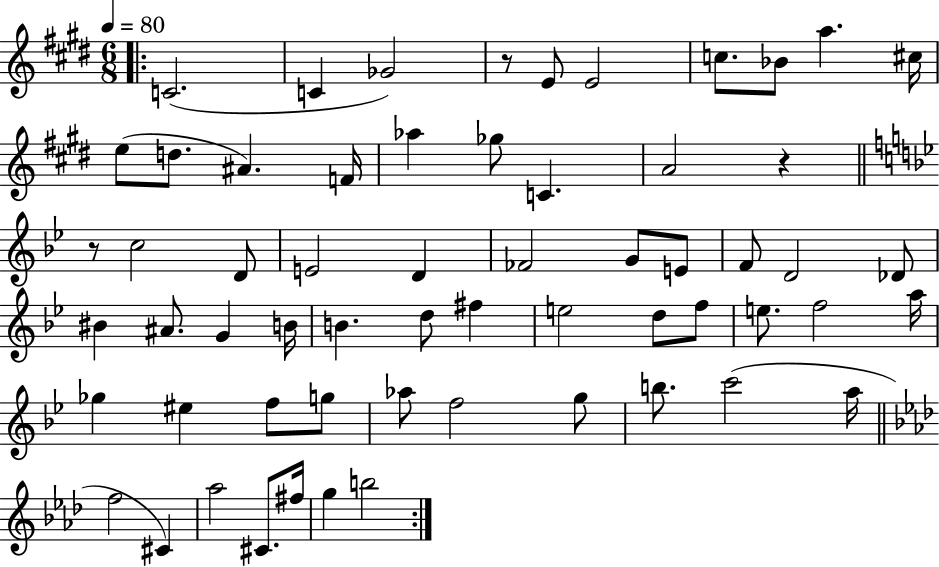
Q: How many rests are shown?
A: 3